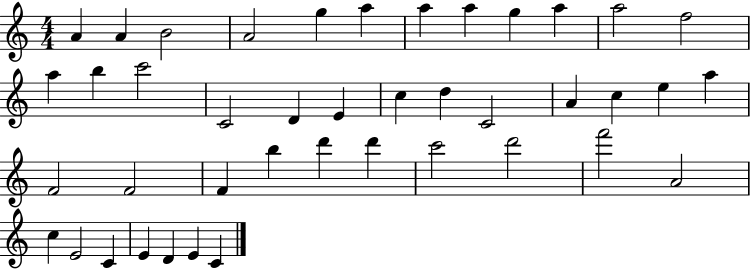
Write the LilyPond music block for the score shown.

{
  \clef treble
  \numericTimeSignature
  \time 4/4
  \key c \major
  a'4 a'4 b'2 | a'2 g''4 a''4 | a''4 a''4 g''4 a''4 | a''2 f''2 | \break a''4 b''4 c'''2 | c'2 d'4 e'4 | c''4 d''4 c'2 | a'4 c''4 e''4 a''4 | \break f'2 f'2 | f'4 b''4 d'''4 d'''4 | c'''2 d'''2 | f'''2 a'2 | \break c''4 e'2 c'4 | e'4 d'4 e'4 c'4 | \bar "|."
}